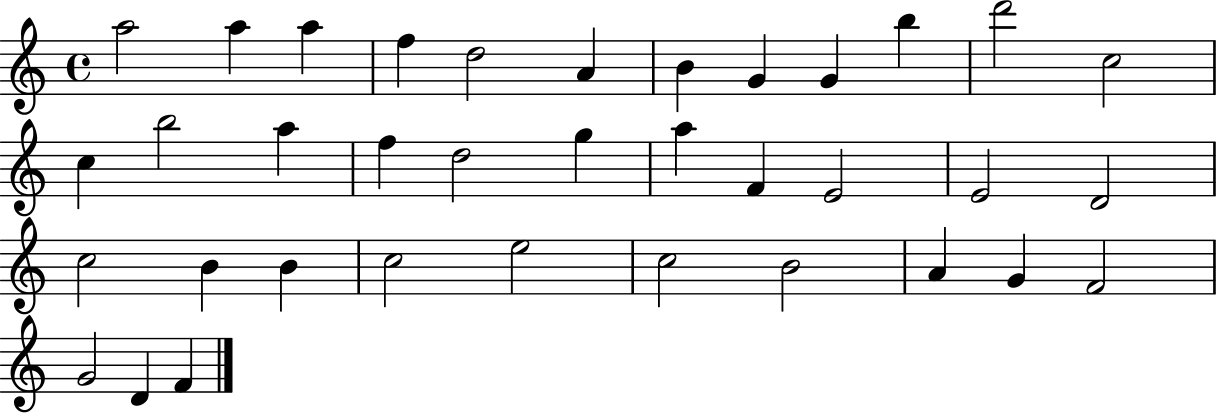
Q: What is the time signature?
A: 4/4